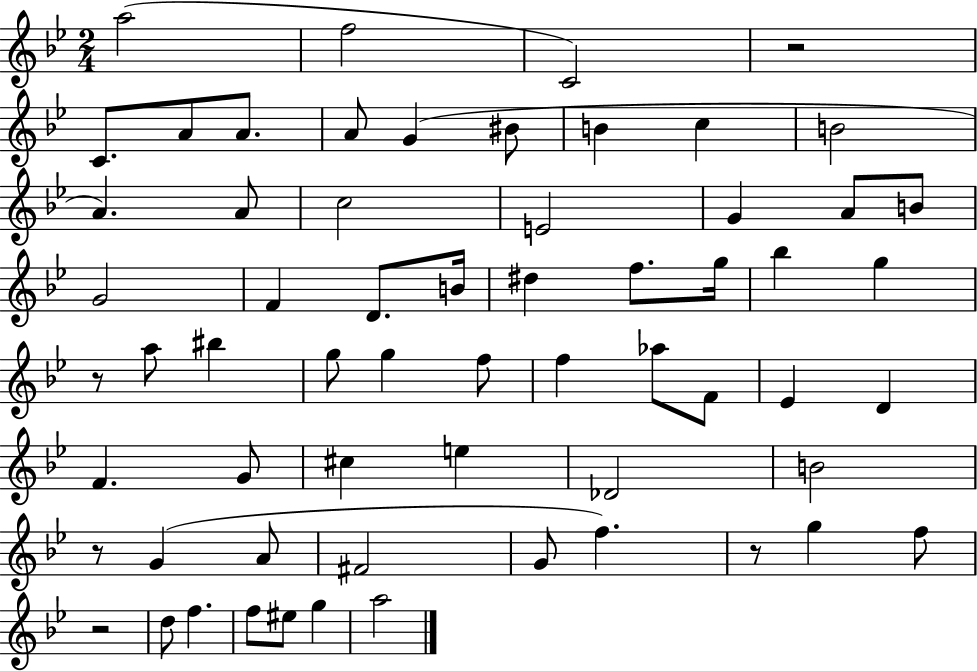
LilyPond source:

{
  \clef treble
  \numericTimeSignature
  \time 2/4
  \key bes \major
  a''2( | f''2 | c'2) | r2 | \break c'8. a'8 a'8. | a'8 g'4( bis'8 | b'4 c''4 | b'2 | \break a'4.) a'8 | c''2 | e'2 | g'4 a'8 b'8 | \break g'2 | f'4 d'8. b'16 | dis''4 f''8. g''16 | bes''4 g''4 | \break r8 a''8 bis''4 | g''8 g''4 f''8 | f''4 aes''8 f'8 | ees'4 d'4 | \break f'4. g'8 | cis''4 e''4 | des'2 | b'2 | \break r8 g'4( a'8 | fis'2 | g'8 f''4.) | r8 g''4 f''8 | \break r2 | d''8 f''4. | f''8 eis''8 g''4 | a''2 | \break \bar "|."
}